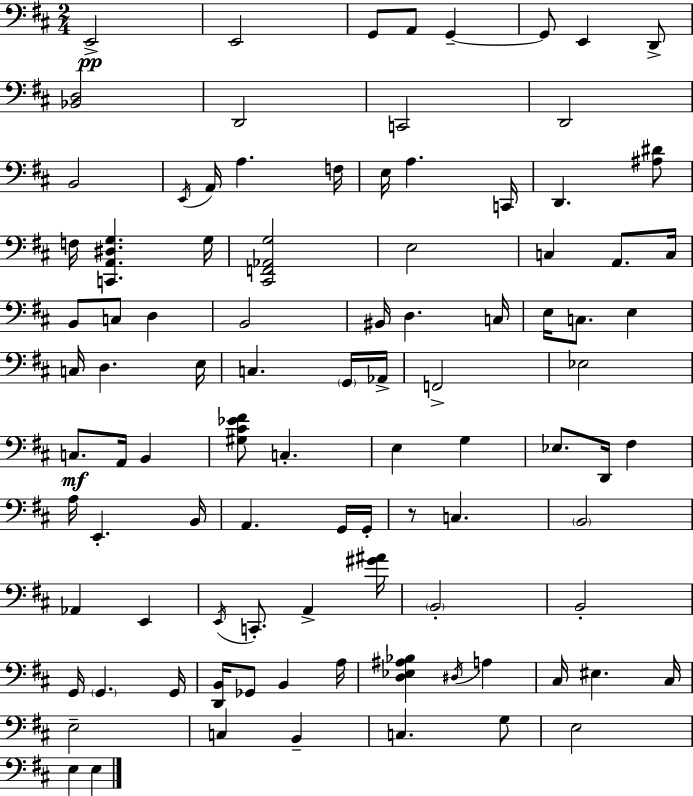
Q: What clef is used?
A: bass